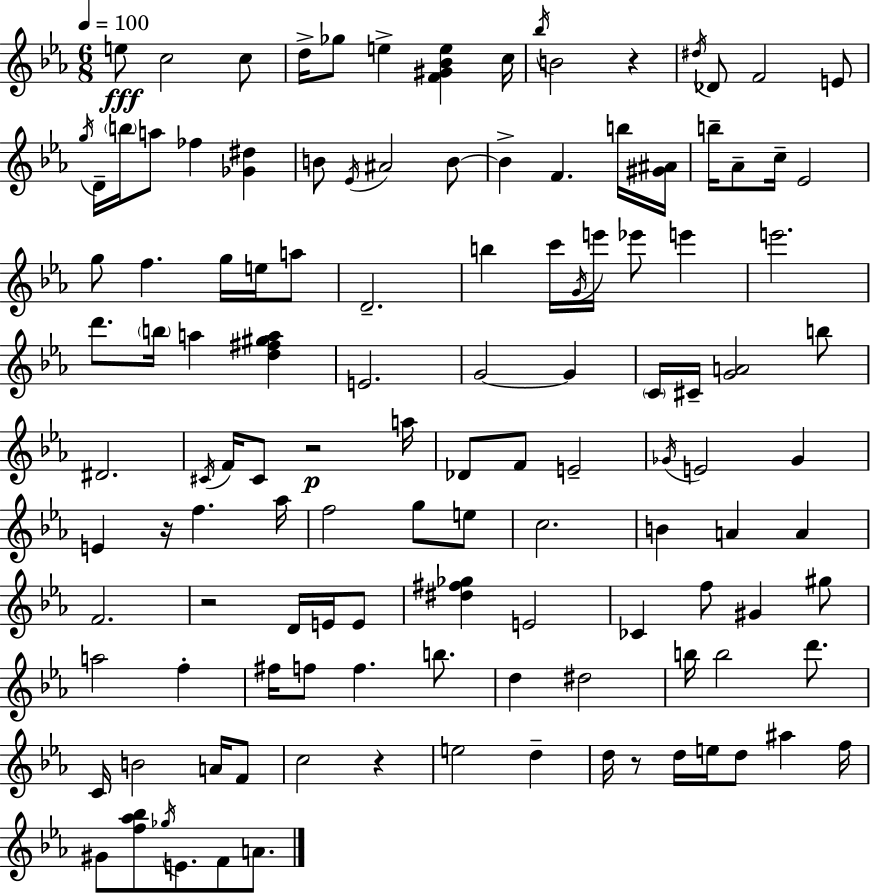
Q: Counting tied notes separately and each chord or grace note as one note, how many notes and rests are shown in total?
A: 123